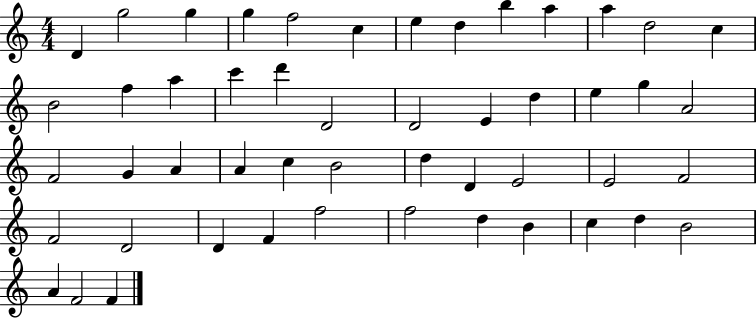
{
  \clef treble
  \numericTimeSignature
  \time 4/4
  \key c \major
  d'4 g''2 g''4 | g''4 f''2 c''4 | e''4 d''4 b''4 a''4 | a''4 d''2 c''4 | \break b'2 f''4 a''4 | c'''4 d'''4 d'2 | d'2 e'4 d''4 | e''4 g''4 a'2 | \break f'2 g'4 a'4 | a'4 c''4 b'2 | d''4 d'4 e'2 | e'2 f'2 | \break f'2 d'2 | d'4 f'4 f''2 | f''2 d''4 b'4 | c''4 d''4 b'2 | \break a'4 f'2 f'4 | \bar "|."
}